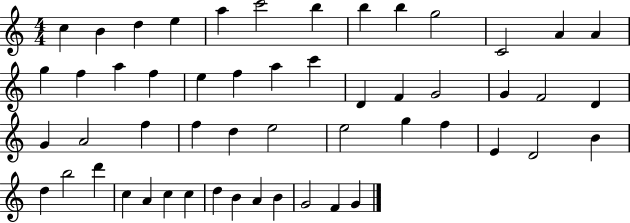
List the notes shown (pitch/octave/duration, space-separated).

C5/q B4/q D5/q E5/q A5/q C6/h B5/q B5/q B5/q G5/h C4/h A4/q A4/q G5/q F5/q A5/q F5/q E5/q F5/q A5/q C6/q D4/q F4/q G4/h G4/q F4/h D4/q G4/q A4/h F5/q F5/q D5/q E5/h E5/h G5/q F5/q E4/q D4/h B4/q D5/q B5/h D6/q C5/q A4/q C5/q C5/q D5/q B4/q A4/q B4/q G4/h F4/q G4/q